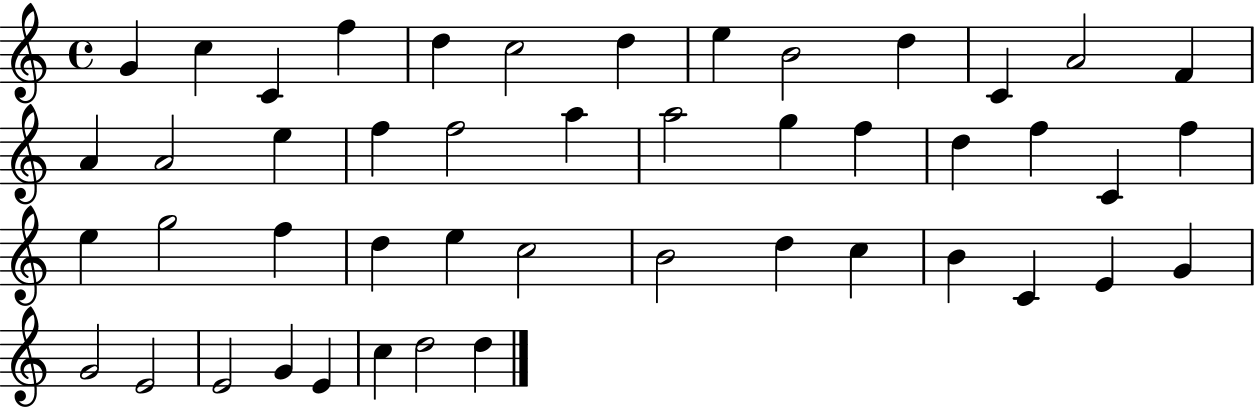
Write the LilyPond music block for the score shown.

{
  \clef treble
  \time 4/4
  \defaultTimeSignature
  \key c \major
  g'4 c''4 c'4 f''4 | d''4 c''2 d''4 | e''4 b'2 d''4 | c'4 a'2 f'4 | \break a'4 a'2 e''4 | f''4 f''2 a''4 | a''2 g''4 f''4 | d''4 f''4 c'4 f''4 | \break e''4 g''2 f''4 | d''4 e''4 c''2 | b'2 d''4 c''4 | b'4 c'4 e'4 g'4 | \break g'2 e'2 | e'2 g'4 e'4 | c''4 d''2 d''4 | \bar "|."
}